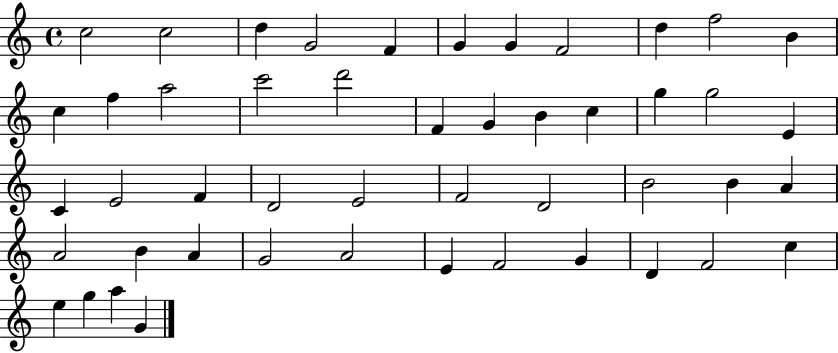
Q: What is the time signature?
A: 4/4